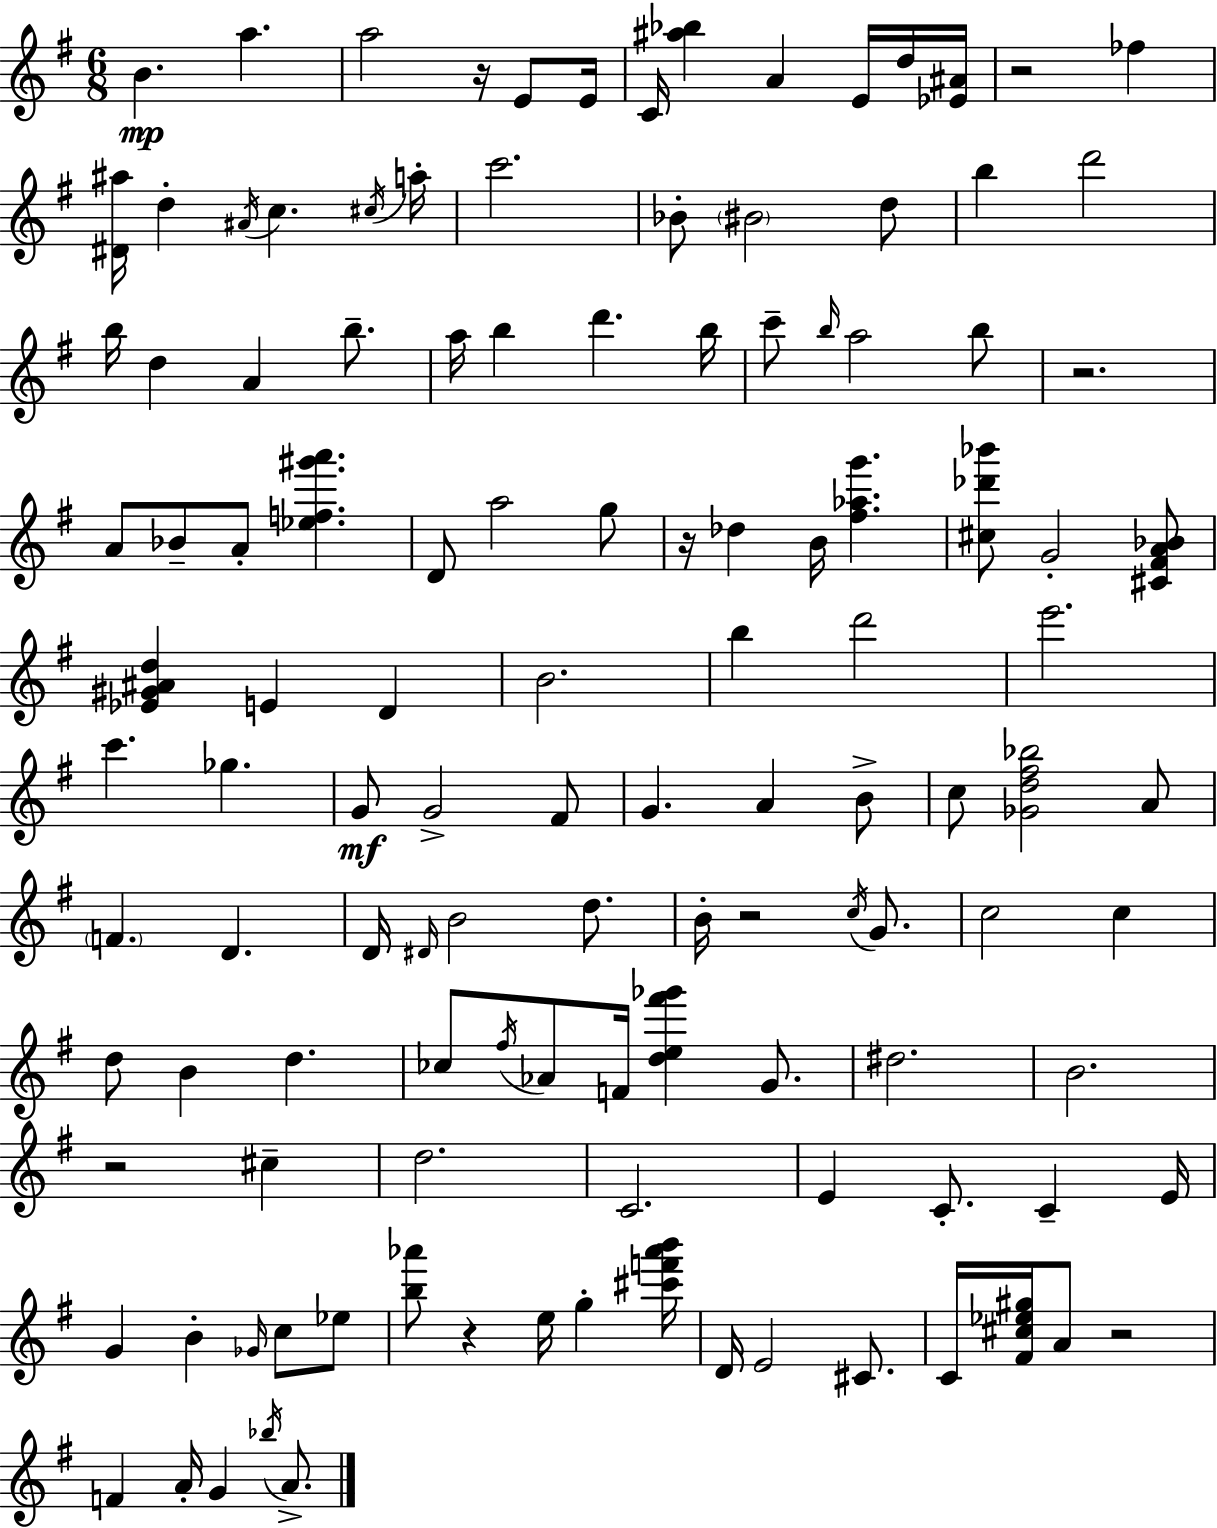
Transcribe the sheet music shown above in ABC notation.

X:1
T:
M:6/8
L:1/8
K:G
!mp!B3 a3 | a4 z/2 E E/2 | C/2 [^a_b]2 =A2 E/2 d/2 [_E^A]/2 | z4 _f2 |
[^D^a]/2 .=d2 {/^A/2} c3 {/^c/2} .=a/2 | c'6 | ._B ^B4 d | b2 d'4 |
b/2 d2 A2 !tenuto!b3/2 | a/2 b2 d'3 b/2 | !tenuto!c' {b/2} a4 b | z6 |
A !tenuto!_B .A [_e=f^g'a']3 | D a4 g | z/2 _d2 B/2 [f_ag']3 | [^c_d'_b'] .G4 [^CFA_B] |
[_E^G^Ad]2 =E2 D2 | B6 | b2 d'4 | e'6 |
c'3 _g3 | !mf!G !accent!G4 F | G3 A2 !accent!B | c [_Gdf_b]4 A |
=F3 D3 | D/2 {^D/2} B4 =d3/2 | .B/2 z4 {/c/2} G3/2 | c4 c2 |
d B2 d3 | _c {/f/2} _A =F/2 [de^f'_g']2 =G3/2 | ^d6 | B6 |
z4 !tenuto!^c2 | d6 | C6 | E2 .C3/2 !tenuto!C2 E/2 |
G2 .B2 {_G/2} c _e | [b_a'] z2 e/2 .g2 [^c'=f'_a'b']/2 | D/2 E4 ^C3/2 | C/2 [F^c_e^g]/2 A z4 |
=F2 .A/2 G2 {/_b/2} !accent!A3/2 |]